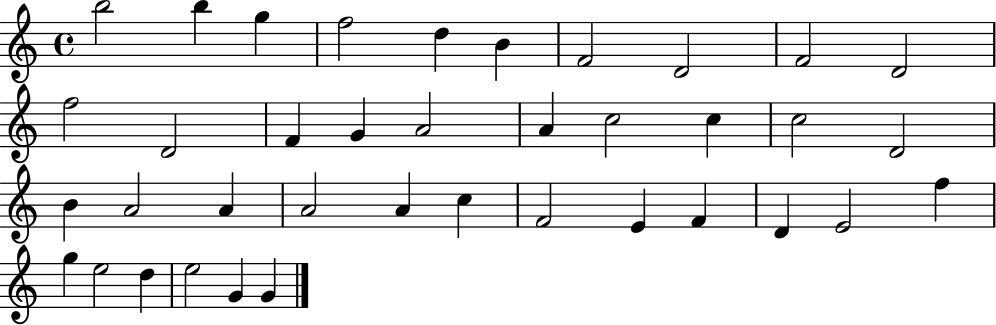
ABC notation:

X:1
T:
M:C
L:1/8
K:C
b4 b2 g2 | f4 d2 B2 | F4 D4 | F4 D4 |
f4 D4 | F2 G2 A4 | A2 c4 c2 | c4 D4 |
B2 A4 A2 | A4 A2 c2 | F4 E2 F2 | D2 E4 f2 |
g2 e4 d2 | e4 G2 G2 |]